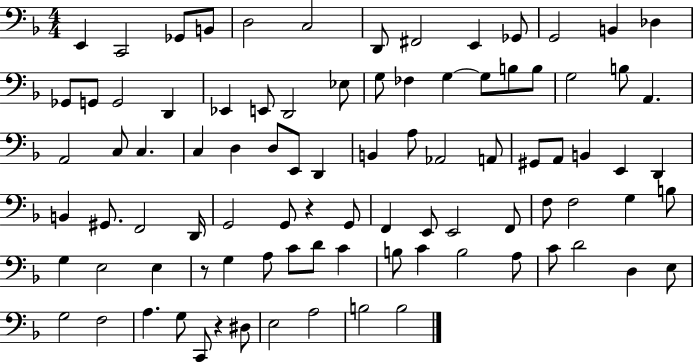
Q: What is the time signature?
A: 4/4